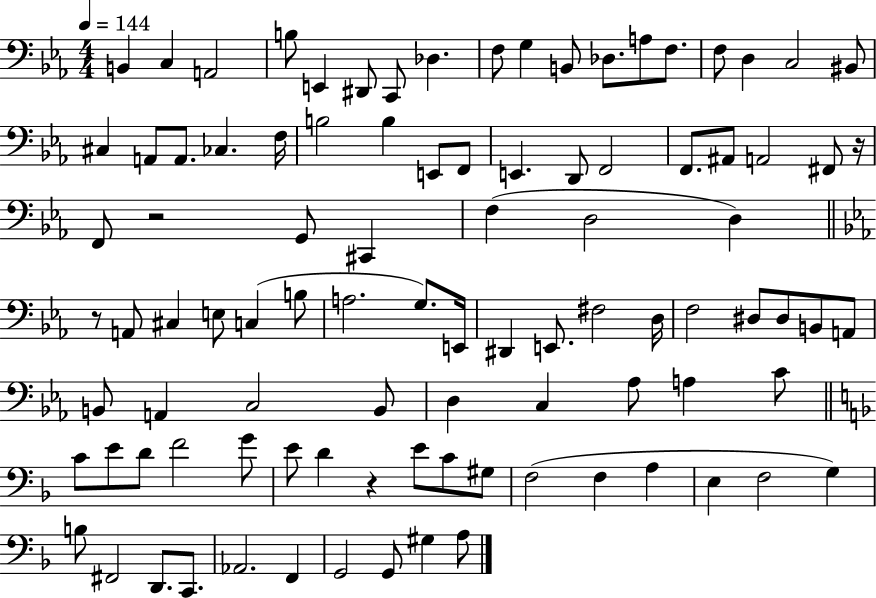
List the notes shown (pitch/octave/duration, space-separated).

B2/q C3/q A2/h B3/e E2/q D#2/e C2/e Db3/q. F3/e G3/q B2/e Db3/e. A3/e F3/e. F3/e D3/q C3/h B#2/e C#3/q A2/e A2/e. Cb3/q. F3/s B3/h B3/q E2/e F2/e E2/q. D2/e F2/h F2/e. A#2/e A2/h F#2/e R/s F2/e R/h G2/e C#2/q F3/q D3/h D3/q R/e A2/e C#3/q E3/e C3/q B3/e A3/h. G3/e. E2/s D#2/q E2/e. F#3/h D3/s F3/h D#3/e D#3/e B2/e A2/e B2/e A2/q C3/h B2/e D3/q C3/q Ab3/e A3/q C4/e C4/e E4/e D4/e F4/h G4/e E4/e D4/q R/q E4/e C4/e G#3/e F3/h F3/q A3/q E3/q F3/h G3/q B3/e F#2/h D2/e. C2/e. Ab2/h. F2/q G2/h G2/e G#3/q A3/e